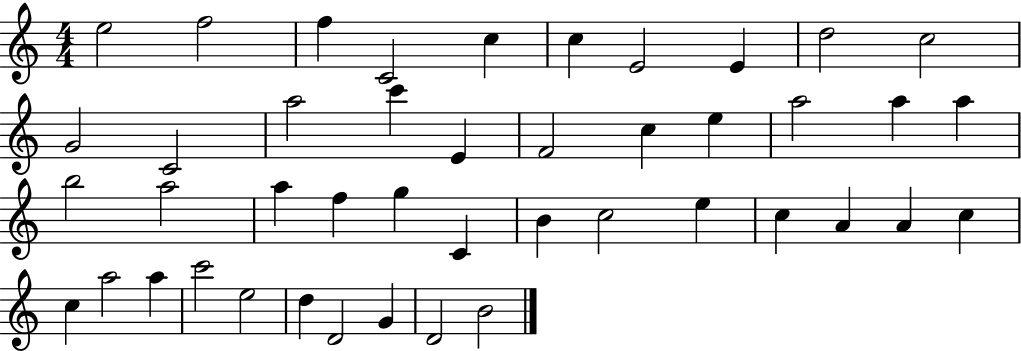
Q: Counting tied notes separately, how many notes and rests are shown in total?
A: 44